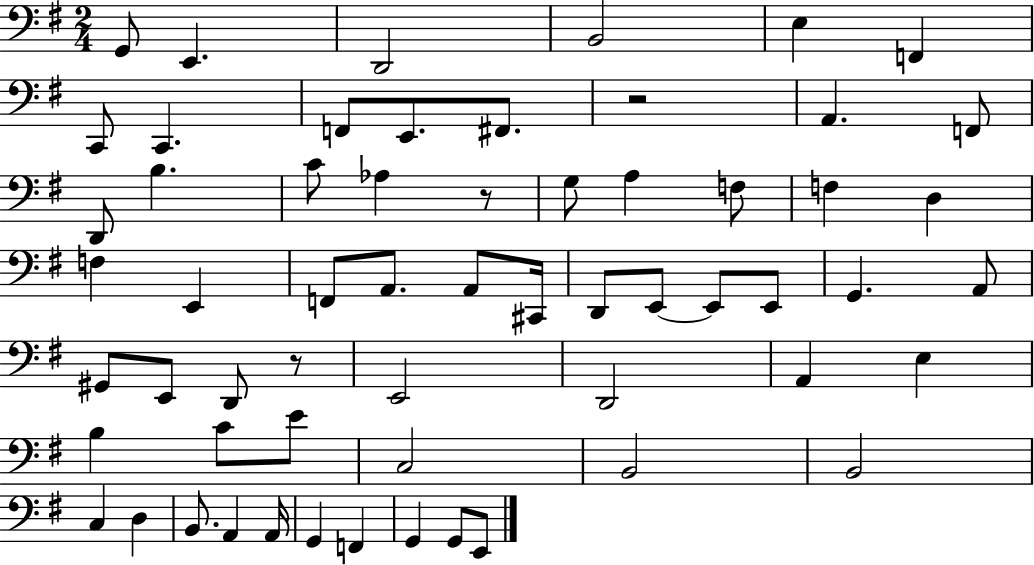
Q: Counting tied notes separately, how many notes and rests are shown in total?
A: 60